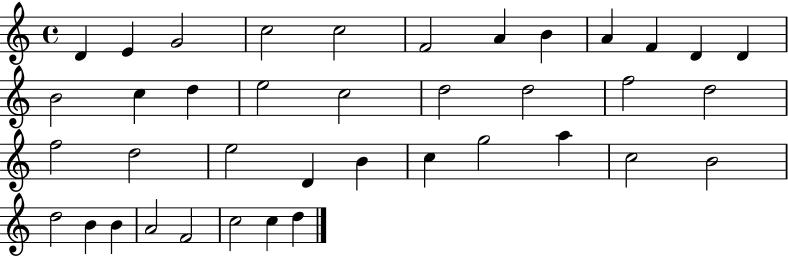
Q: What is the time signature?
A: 4/4